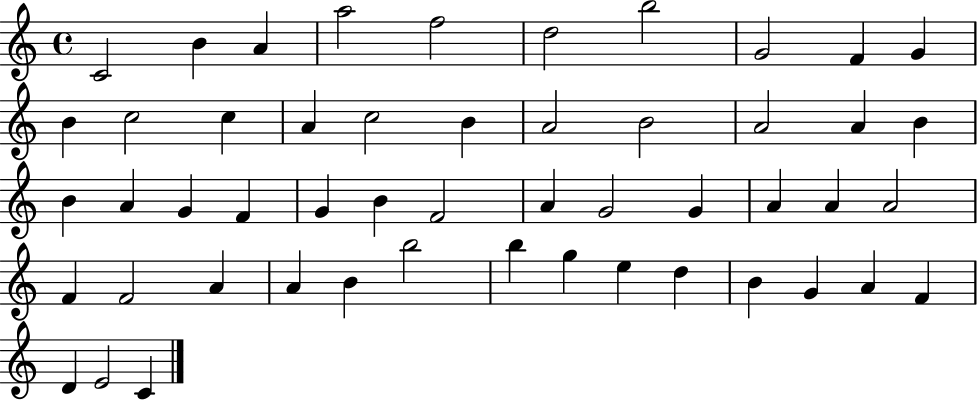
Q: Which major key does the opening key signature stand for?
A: C major